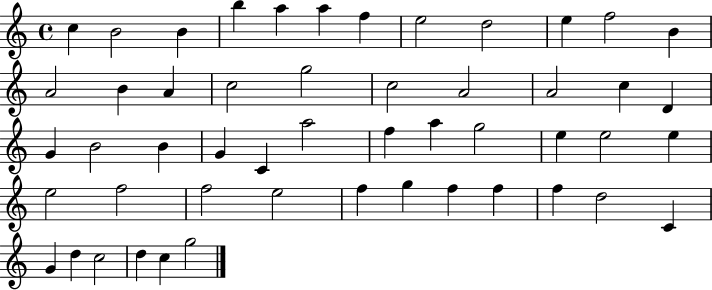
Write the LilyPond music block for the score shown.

{
  \clef treble
  \time 4/4
  \defaultTimeSignature
  \key c \major
  c''4 b'2 b'4 | b''4 a''4 a''4 f''4 | e''2 d''2 | e''4 f''2 b'4 | \break a'2 b'4 a'4 | c''2 g''2 | c''2 a'2 | a'2 c''4 d'4 | \break g'4 b'2 b'4 | g'4 c'4 a''2 | f''4 a''4 g''2 | e''4 e''2 e''4 | \break e''2 f''2 | f''2 e''2 | f''4 g''4 f''4 f''4 | f''4 d''2 c'4 | \break g'4 d''4 c''2 | d''4 c''4 g''2 | \bar "|."
}